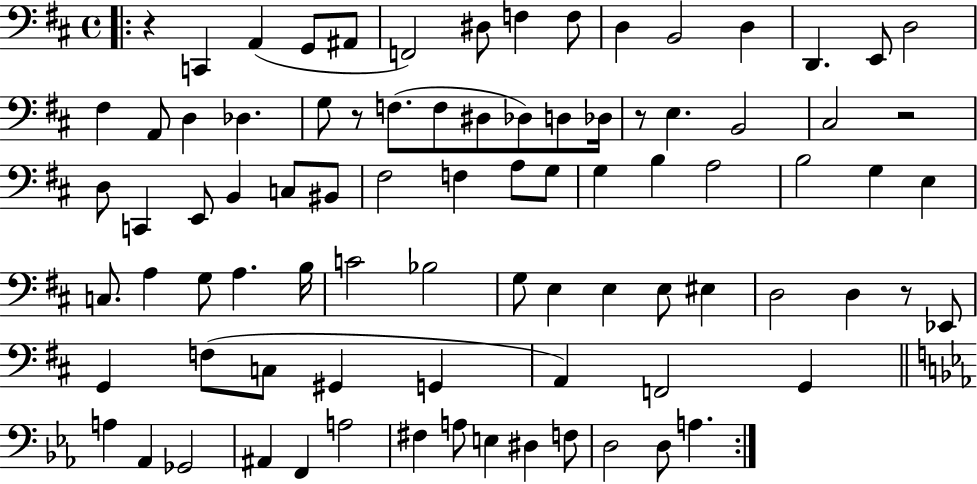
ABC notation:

X:1
T:
M:C
L:1/8
K:D clef=bass
|: z2 =C,,2 (A,,2 G,, ^A,, | =F,,4) ^D, =F,2 =F, | D,2 B,,4 D,2 | D,,3 E,, D,4 |
F,2 A,, D,2 _D,3 | G, z (=F,3/2 =F, ^D, _D,) =D, _D,/2 | z E,3 B,,4 | C,4 z4 |
D, =C,,2 E,, B,,2 =C, ^B,, | F,4 =F,2 A, G, | G,2 B,2 A,4 | B,4 G,2 E,2 |
=C,3/2 A,2 G, A,3 B,/2 | =C4 _B,4 | G, E,2 E,2 E, ^E,2 | D,4 D,2 z _E,, |
G,,2 (=F, =C, ^G,,2 =G,,2 | A,,2) =F,,4 G,,2 ||
K:Cm clef=bass
=A,2 _A,,2 _G,,4 | ^A,,2 F,,2 =A,4 | ^F,2 =A, =E,2 ^D,2 =F, | D,4 D, =A,3 :|